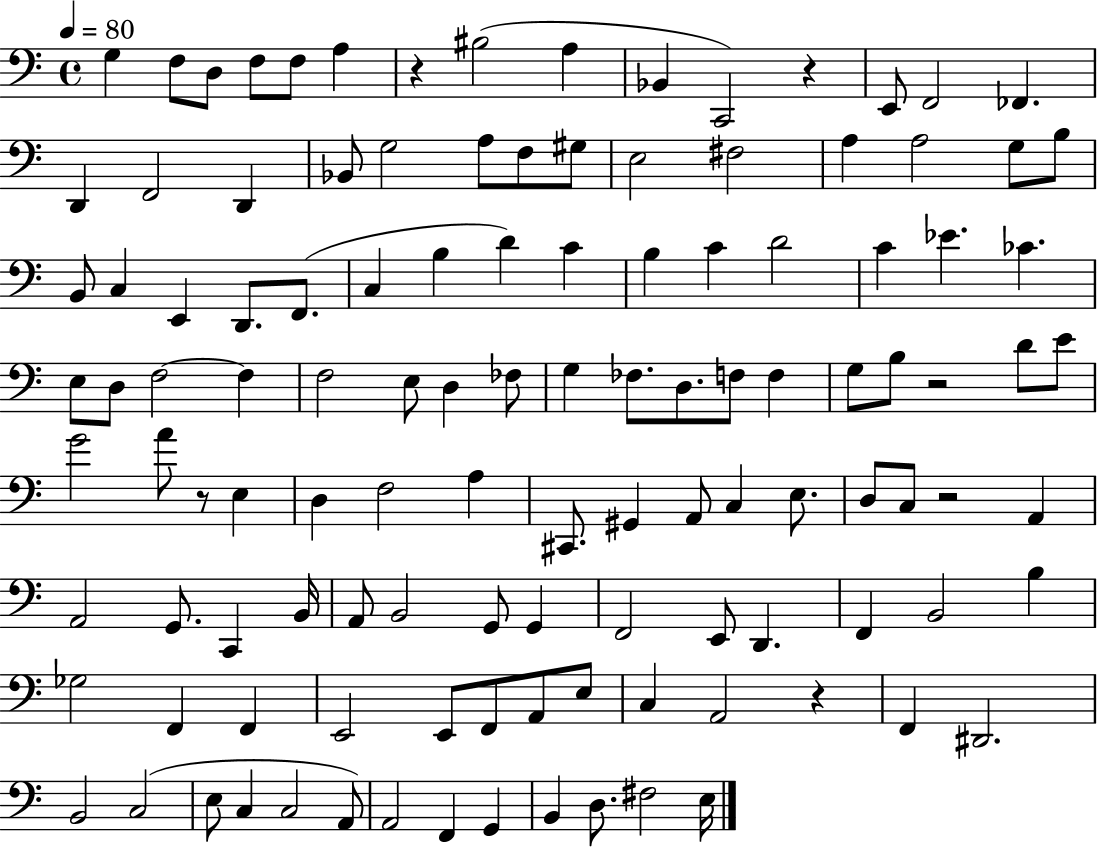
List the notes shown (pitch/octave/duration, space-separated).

G3/q F3/e D3/e F3/e F3/e A3/q R/q B#3/h A3/q Bb2/q C2/h R/q E2/e F2/h Fb2/q. D2/q F2/h D2/q Bb2/e G3/h A3/e F3/e G#3/e E3/h F#3/h A3/q A3/h G3/e B3/e B2/e C3/q E2/q D2/e. F2/e. C3/q B3/q D4/q C4/q B3/q C4/q D4/h C4/q Eb4/q. Cb4/q. E3/e D3/e F3/h F3/q F3/h E3/e D3/q Fb3/e G3/q Fb3/e. D3/e. F3/e F3/q G3/e B3/e R/h D4/e E4/e G4/h A4/e R/e E3/q D3/q F3/h A3/q C#2/e. G#2/q A2/e C3/q E3/e. D3/e C3/e R/h A2/q A2/h G2/e. C2/q B2/s A2/e B2/h G2/e G2/q F2/h E2/e D2/q. F2/q B2/h B3/q Gb3/h F2/q F2/q E2/h E2/e F2/e A2/e E3/e C3/q A2/h R/q F2/q D#2/h. B2/h C3/h E3/e C3/q C3/h A2/e A2/h F2/q G2/q B2/q D3/e. F#3/h E3/s